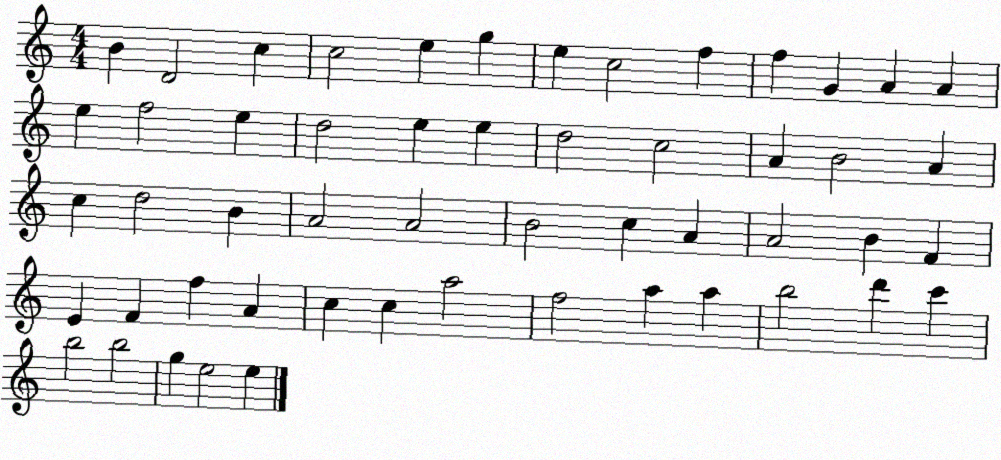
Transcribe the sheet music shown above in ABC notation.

X:1
T:
M:4/4
L:1/8
K:C
B2 D4 c2 | c4 e2 g2 | e2 c4 f2 | f2 G2 A2 A2 |
e2 f4 e2 | d4 e2 e2 | d4 c4 | A2 B4 A2 |
c2 d4 B2 | A4 A4 | B4 c2 A2 | A4 B2 F2 |
E2 F2 f2 A2 | c2 c2 a4 | f4 a2 a2 | b4 d'2 c'2 |
b4 b4 | g2 e4 e2 |]